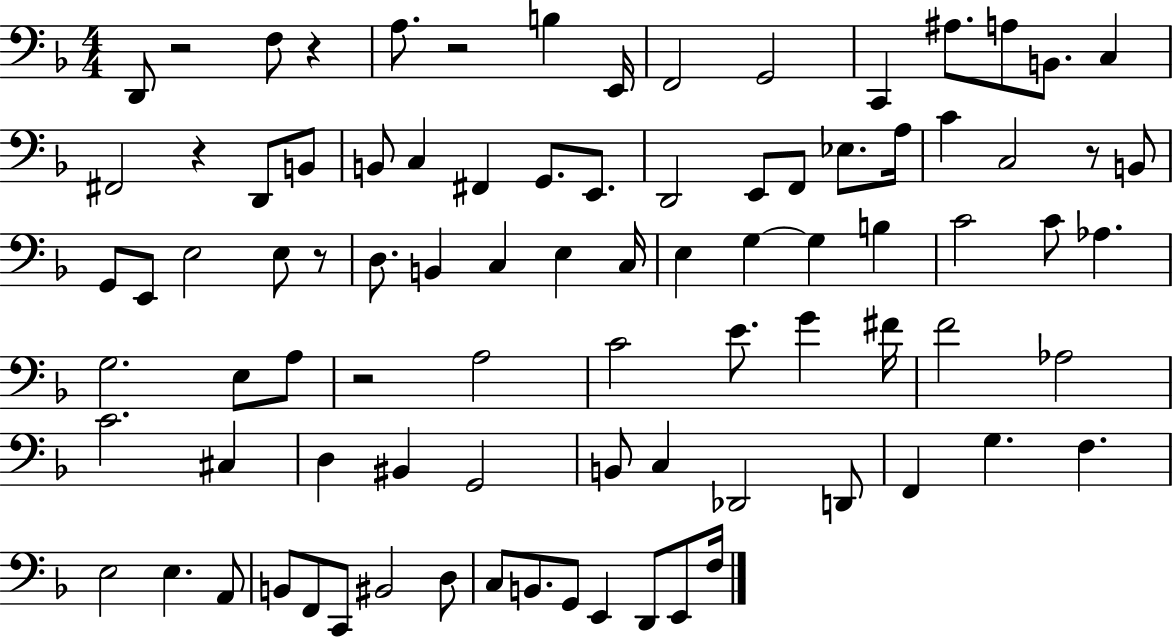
D2/e R/h F3/e R/q A3/e. R/h B3/q E2/s F2/h G2/h C2/q A#3/e. A3/e B2/e. C3/q F#2/h R/q D2/e B2/e B2/e C3/q F#2/q G2/e. E2/e. D2/h E2/e F2/e Eb3/e. A3/s C4/q C3/h R/e B2/e G2/e E2/e E3/h E3/e R/e D3/e. B2/q C3/q E3/q C3/s E3/q G3/q G3/q B3/q C4/h C4/e Ab3/q. G3/h. E3/e A3/e R/h A3/h C4/h E4/e. G4/q F#4/s F4/h Ab3/h C4/h. C#3/q D3/q B#2/q G2/h B2/e C3/q Db2/h D2/e F2/q G3/q. F3/q. E3/h E3/q. A2/e B2/e F2/e C2/e B#2/h D3/e C3/e B2/e. G2/e E2/q D2/e E2/e F3/s